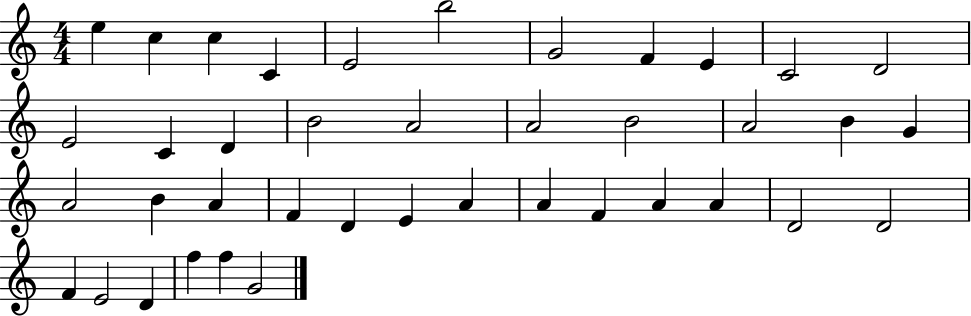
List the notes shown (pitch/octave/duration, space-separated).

E5/q C5/q C5/q C4/q E4/h B5/h G4/h F4/q E4/q C4/h D4/h E4/h C4/q D4/q B4/h A4/h A4/h B4/h A4/h B4/q G4/q A4/h B4/q A4/q F4/q D4/q E4/q A4/q A4/q F4/q A4/q A4/q D4/h D4/h F4/q E4/h D4/q F5/q F5/q G4/h